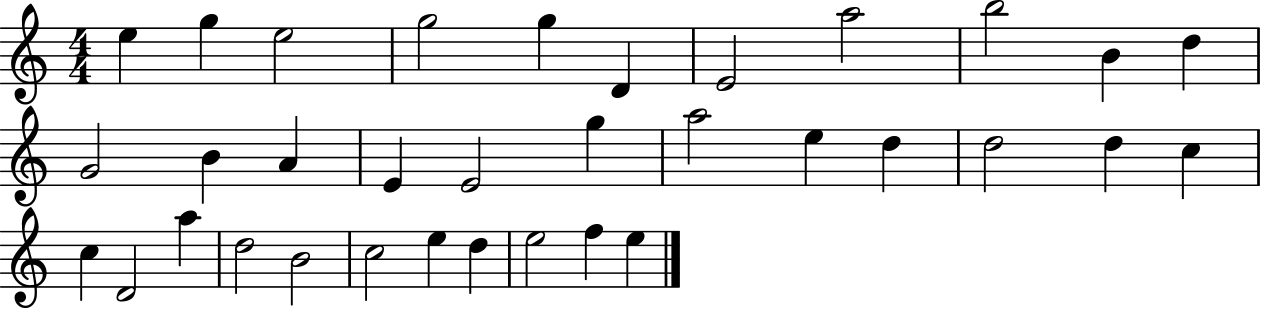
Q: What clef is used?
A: treble